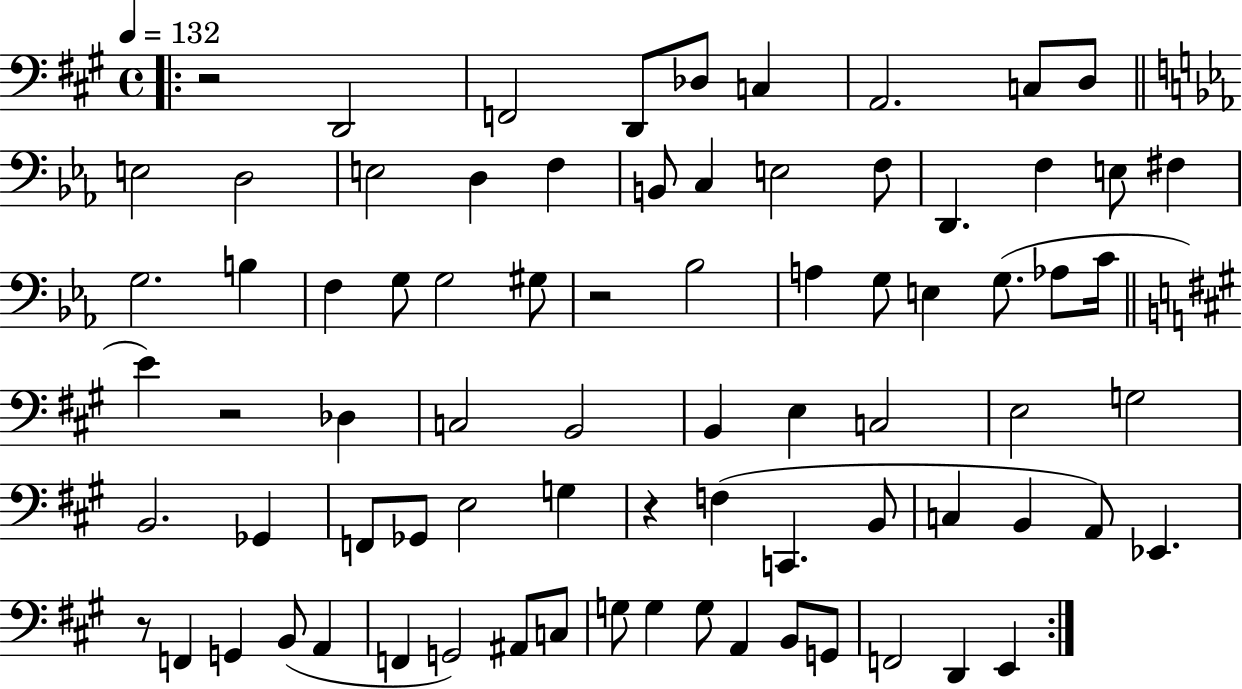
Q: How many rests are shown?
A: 5